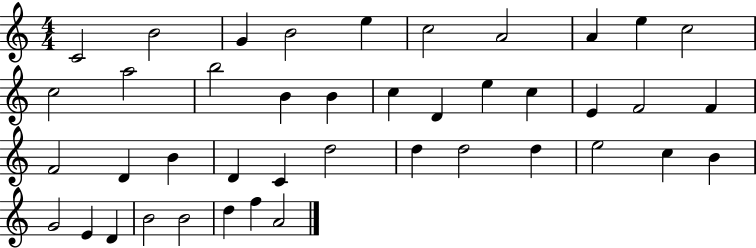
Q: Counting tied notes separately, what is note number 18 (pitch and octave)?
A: E5